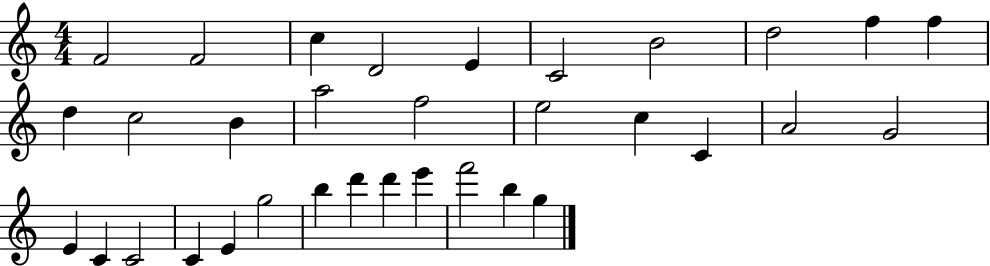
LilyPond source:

{
  \clef treble
  \numericTimeSignature
  \time 4/4
  \key c \major
  f'2 f'2 | c''4 d'2 e'4 | c'2 b'2 | d''2 f''4 f''4 | \break d''4 c''2 b'4 | a''2 f''2 | e''2 c''4 c'4 | a'2 g'2 | \break e'4 c'4 c'2 | c'4 e'4 g''2 | b''4 d'''4 d'''4 e'''4 | f'''2 b''4 g''4 | \break \bar "|."
}